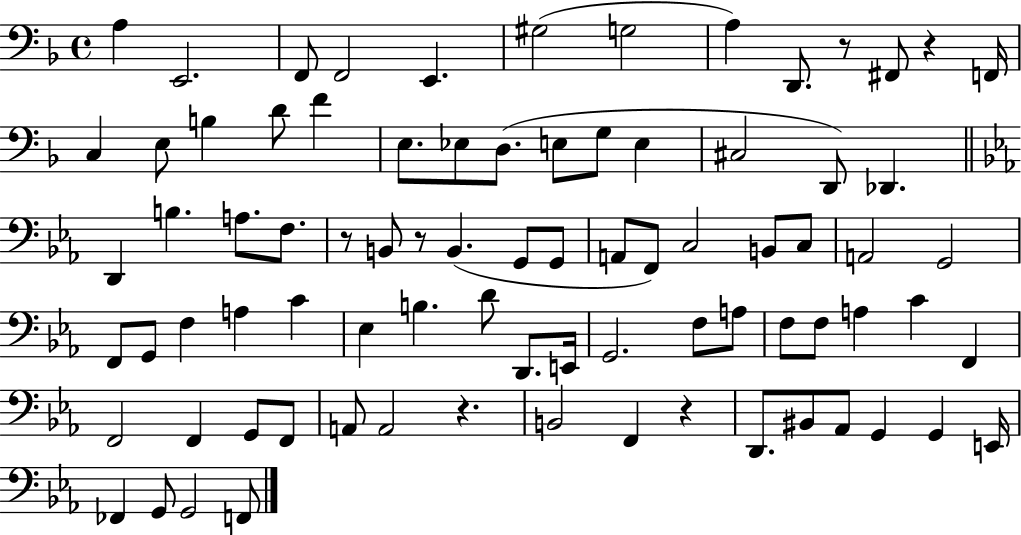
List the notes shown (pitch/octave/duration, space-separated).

A3/q E2/h. F2/e F2/h E2/q. G#3/h G3/h A3/q D2/e. R/e F#2/e R/q F2/s C3/q E3/e B3/q D4/e F4/q E3/e. Eb3/e D3/e. E3/e G3/e E3/q C#3/h D2/e Db2/q. D2/q B3/q. A3/e. F3/e. R/e B2/e R/e B2/q. G2/e G2/e A2/e F2/e C3/h B2/e C3/e A2/h G2/h F2/e G2/e F3/q A3/q C4/q Eb3/q B3/q. D4/e D2/e. E2/s G2/h. F3/e A3/e F3/e F3/e A3/q C4/q F2/q F2/h F2/q G2/e F2/e A2/e A2/h R/q. B2/h F2/q R/q D2/e. B#2/e Ab2/e G2/q G2/q E2/s Fb2/q G2/e G2/h F2/e